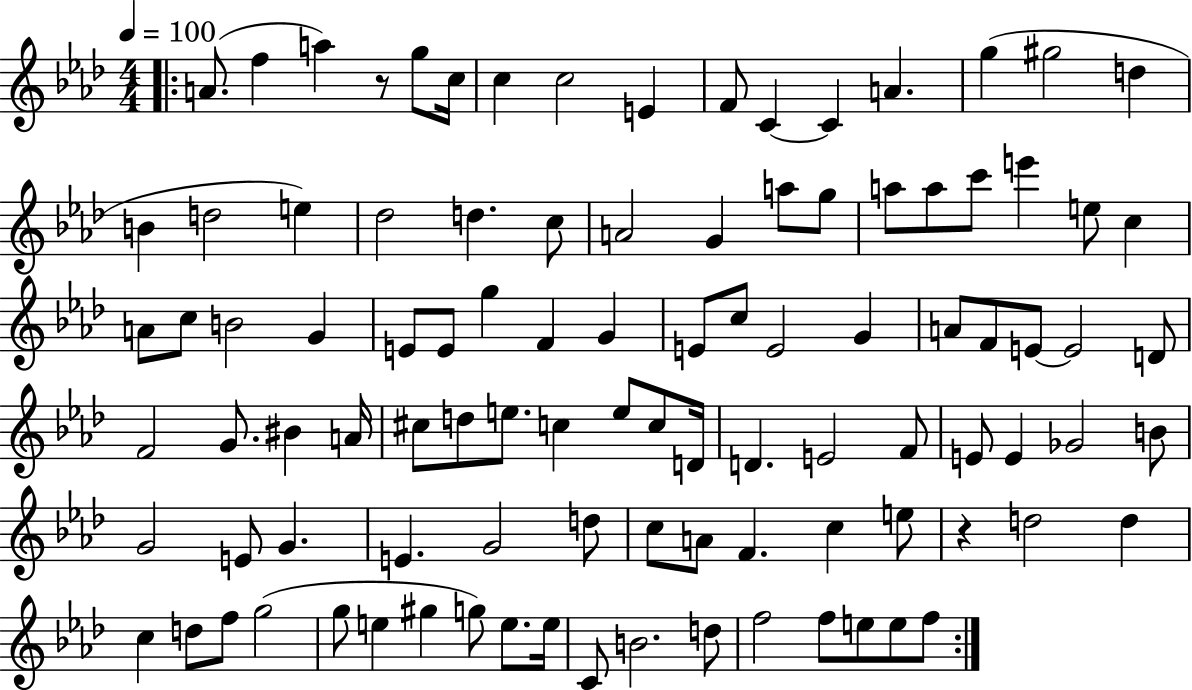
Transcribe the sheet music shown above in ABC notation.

X:1
T:
M:4/4
L:1/8
Q:1/4=100
K:Ab
|: (=A3/2 f2 =a2) z g c/2 | c2 c4 =E2 | F C2- C2 =A3 | (g2 ^g4 =d2 |
=B2 =d4 =e2) | d4 =d3 c | =A4 G2 =a g | =a =a c' =e'2 =e c2 |
=A c =B4 G2 | =E =E g2 F2 G2 | =E c =E4 G2 | =A F =E- =E4 =D |
F4 G3/2 ^B2 =A/2 | ^c =d =e3/2 =c2 =e =c =D/2 | =D3 =E4 F | =E =E2 _G4 =B |
G4 =E G3 | =E3 G4 =d | c =A F3 c2 =e | z2 =d4 =d2 |
c2 =d f (g4 | g =e2 ^g2 =g) =e3/2 =e/2 | C =B6 =d | f4 f =e =e f :|